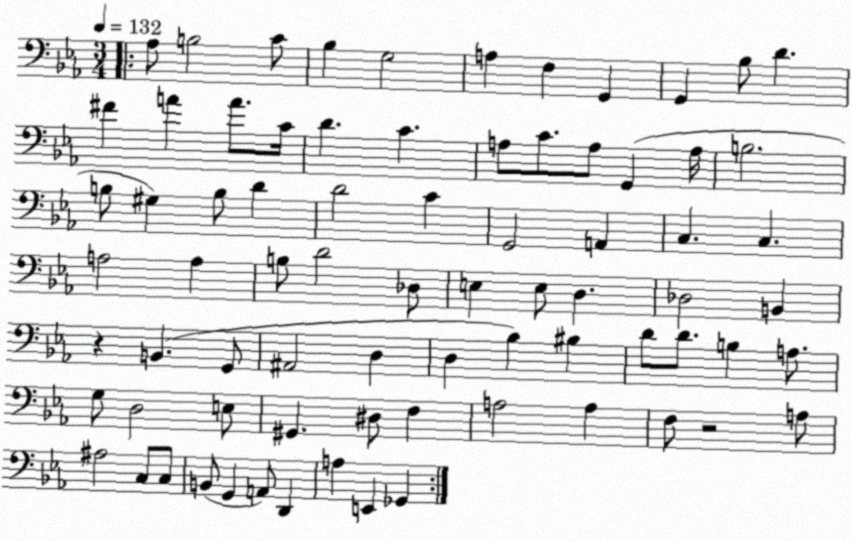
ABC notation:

X:1
T:
M:3/4
L:1/8
Q:1/4=132
K:Eb clef=bass
|: A, =B,4 C | B,2 G,4 | =A,2 F,2 G,,2 | G,,2 B, D3 |
^F2 =A2 =A3/2 C/2 | D3 C3 | =A, C3/2 =A, (G,,2 =A,/2 | =B,6 |
=B, ^G,2) =B, D2 | D4 C2 | G,,4 =A,,2 | C,3 C,3 |
=A,4 =A,2 | =B, D4 _D, | =E,2 =E, D,3 | _D,4 =B,,2 |
z2 (=B,,3 G,, | ^A,,4 D,2 | D,2 B,2) ^B,2 | D D3/2 =B,2 =A,3/2 |
G, D,4 =E, | ^G,,3 ^D, F,2 | =A,4 =A,2 | F, z4 =A, |
^A,4 C, C, | (=B,, G,,2 =A,,) D,,2 | =A,2 =E,,2 _G,,2 :|